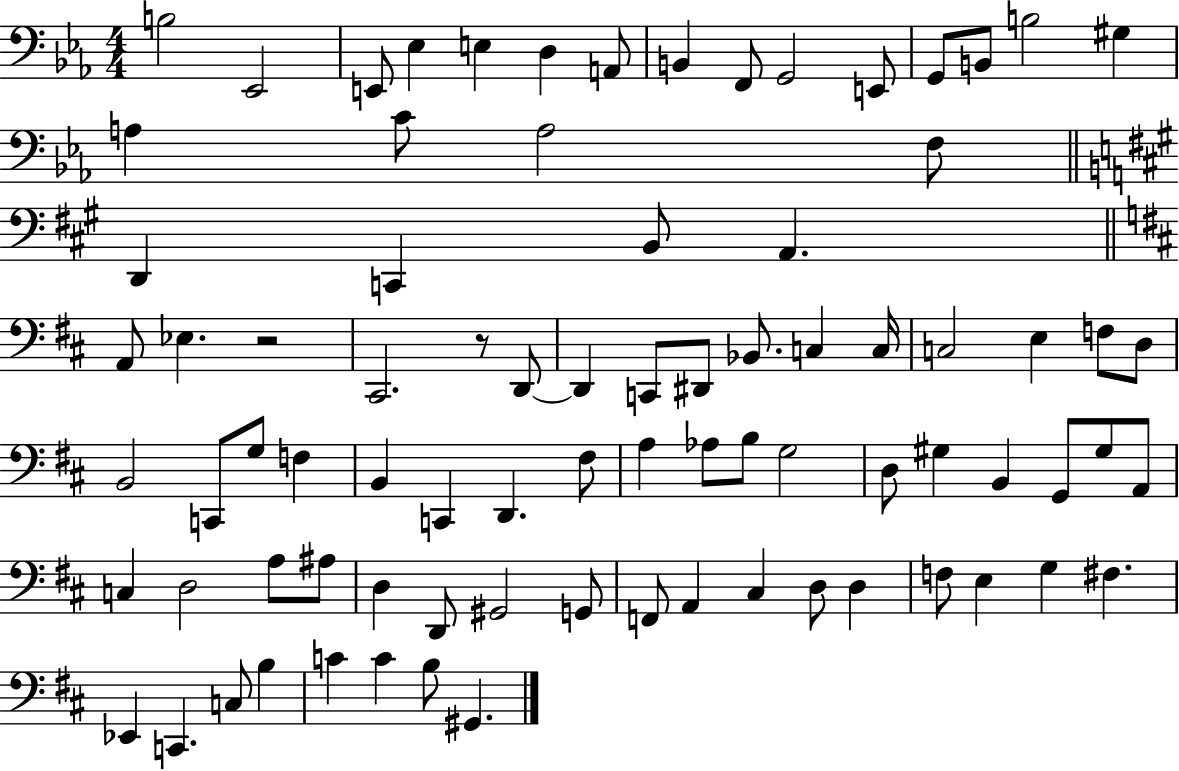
B3/h Eb2/h E2/e Eb3/q E3/q D3/q A2/e B2/q F2/e G2/h E2/e G2/e B2/e B3/h G#3/q A3/q C4/e A3/h F3/e D2/q C2/q B2/e A2/q. A2/e Eb3/q. R/h C#2/h. R/e D2/e D2/q C2/e D#2/e Bb2/e. C3/q C3/s C3/h E3/q F3/e D3/e B2/h C2/e G3/e F3/q B2/q C2/q D2/q. F#3/e A3/q Ab3/e B3/e G3/h D3/e G#3/q B2/q G2/e G#3/e A2/e C3/q D3/h A3/e A#3/e D3/q D2/e G#2/h G2/e F2/e A2/q C#3/q D3/e D3/q F3/e E3/q G3/q F#3/q. Eb2/q C2/q. C3/e B3/q C4/q C4/q B3/e G#2/q.